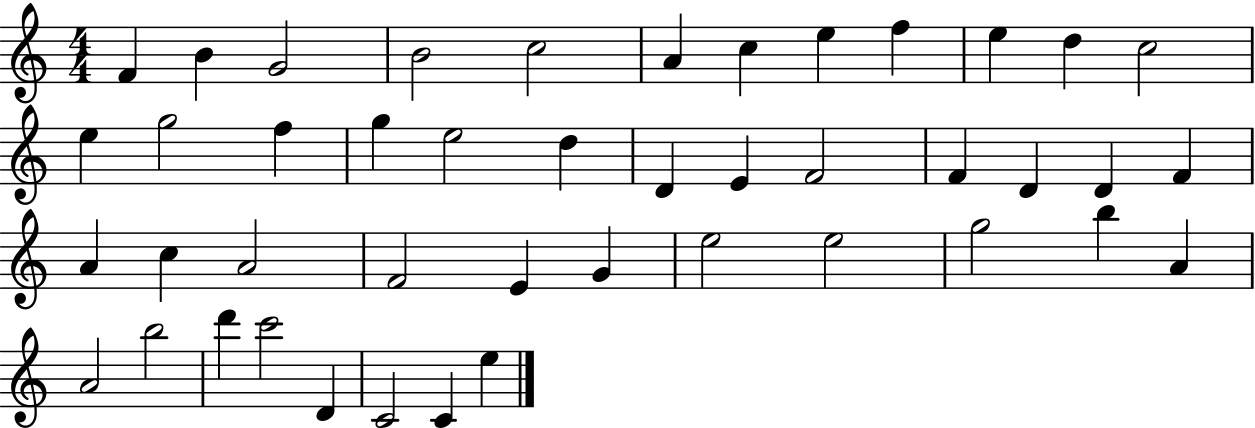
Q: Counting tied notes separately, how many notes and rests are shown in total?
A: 44